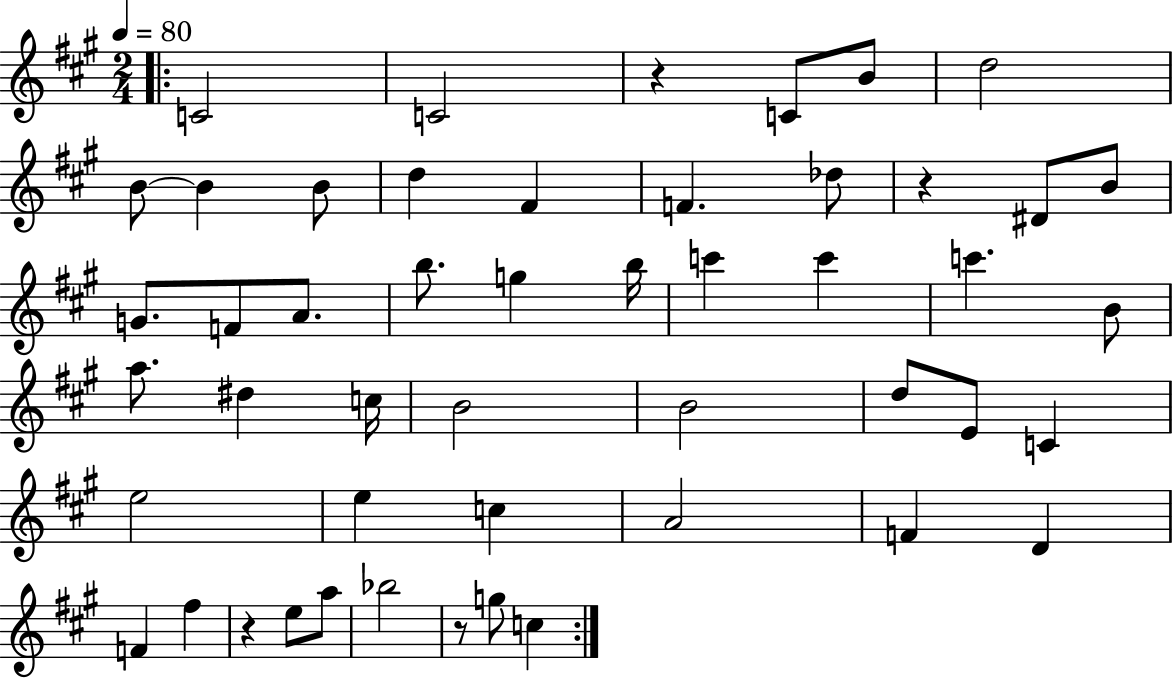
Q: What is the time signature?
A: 2/4